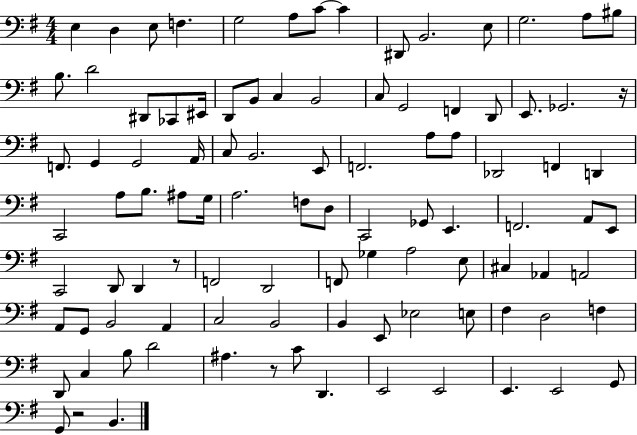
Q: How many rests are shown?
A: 4